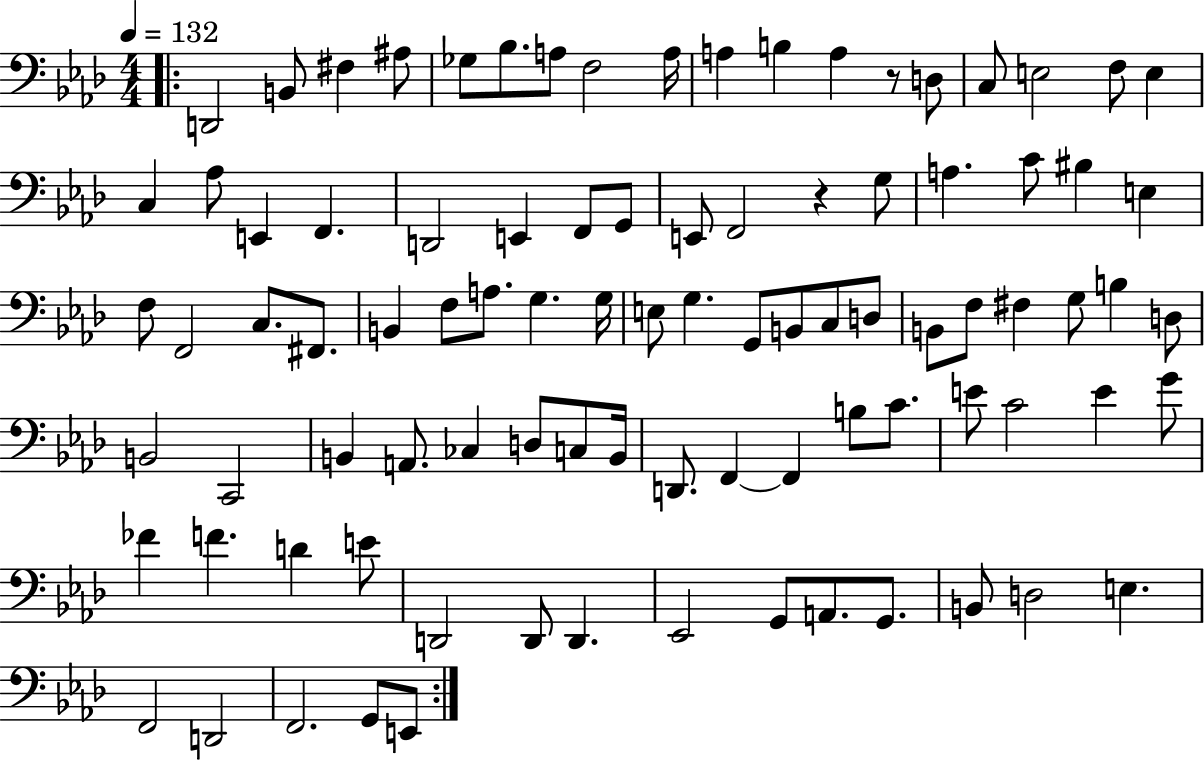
X:1
T:
M:4/4
L:1/8
Q:1/4=132
K:Ab clef=bass
|: =D,,4 =B,, ^F,2 ^A, | _G, B,3/2 =A, F,4 =A,/2 | =A,2 =B,2 =A,2 z =D, | C, =E,4 F, =E,2 |
C,2 A, =E,,2 F,,3 | =D,,4 =E,,2 F,, G,, | =E,, F,,4 z2 G, | =A,3 C ^B,2 =E,2 |
F, F,,4 C,3/2 ^F,,3/2 | =B,,2 F, =A,3/2 G,3 G,/2 | =E, G,3 G,, =B,, C, =D, | =B,, F, ^F,2 G, =B,2 =D, |
=B,,4 C,,4 | =B,,2 =A,,3/2 _C,2 =D, =C, =B,,/2 | =D,,3/2 F,,2- F,,2 =B, C3/2 | =E C4 =E2 G |
_F2 =F3 =D2 =E | =D,,4 =D,, =D,,3 | E,,4 G,, =A,,3/2 G,,3/2 | =B,, =D,4 =E,3 |
F,,4 =D,,4 | F,,6 G,, =E,, :|